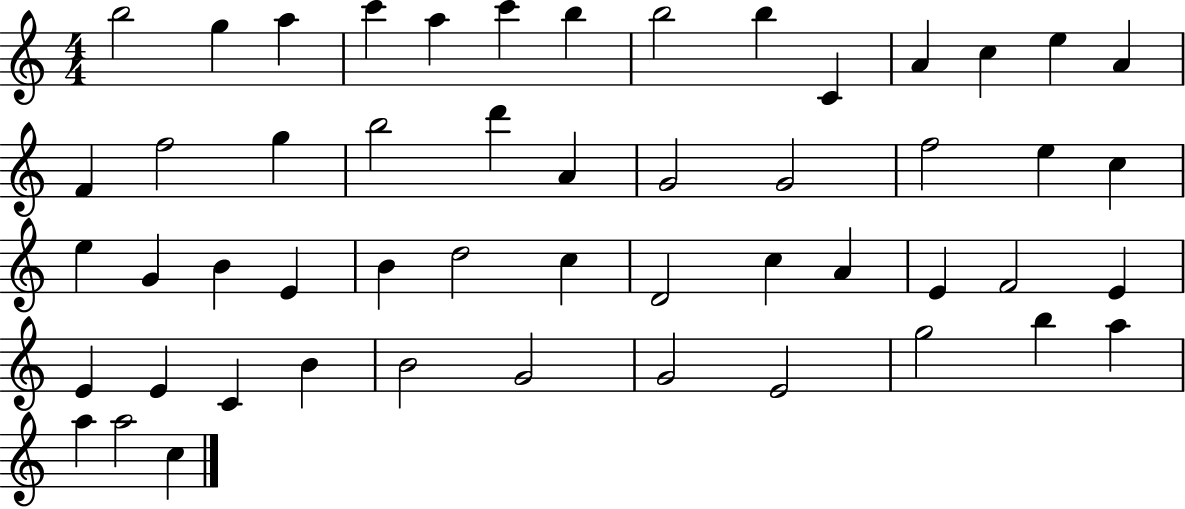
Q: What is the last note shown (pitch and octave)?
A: C5